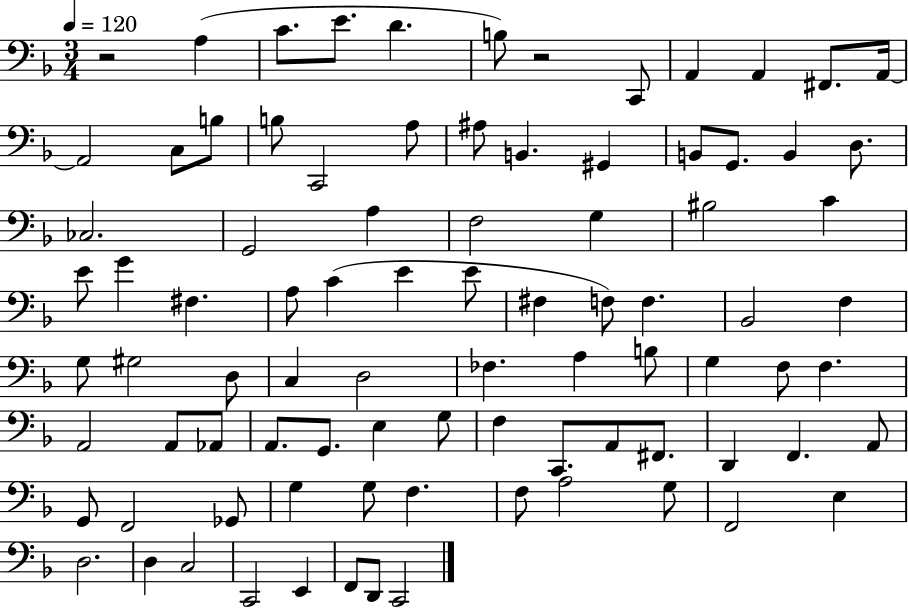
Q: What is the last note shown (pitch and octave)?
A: C2